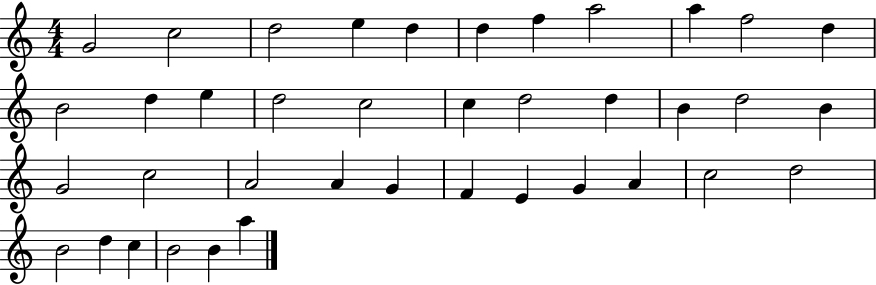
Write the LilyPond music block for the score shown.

{
  \clef treble
  \numericTimeSignature
  \time 4/4
  \key c \major
  g'2 c''2 | d''2 e''4 d''4 | d''4 f''4 a''2 | a''4 f''2 d''4 | \break b'2 d''4 e''4 | d''2 c''2 | c''4 d''2 d''4 | b'4 d''2 b'4 | \break g'2 c''2 | a'2 a'4 g'4 | f'4 e'4 g'4 a'4 | c''2 d''2 | \break b'2 d''4 c''4 | b'2 b'4 a''4 | \bar "|."
}